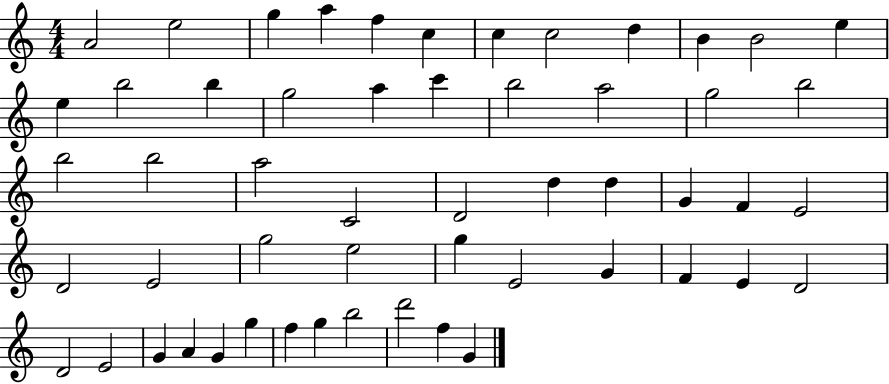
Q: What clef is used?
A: treble